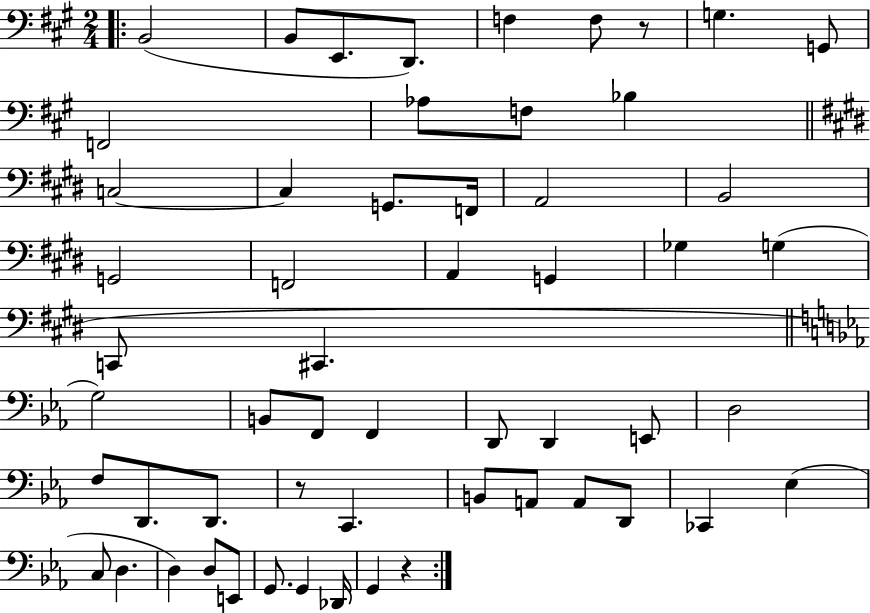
X:1
T:
M:2/4
L:1/8
K:A clef=bass
|: (B,,4 | B,, E,,3/2 D,,3/2) | =F,2 =F, z | =G,3 =G,, |
=F,,4 | _A, =F, _B,2 ||
K:E clef=bass
=C,4- | =C,2 =G,,3/2 =F,,/2 | A,,4 | B,,4 |
=G,,4 | =F,,4 | A,,2 =G,,2 | _G,2 (=G,2 |
=C,, ^C,,3 ||
K:Eb clef=bass
G,4) | =B,, F,, F,,2 | D,, D,,2 =E,, | D,4 |
F, D,,3/2 D,,3/2 | z C,,3 | =B,, =A,, =A,, D,, | _C,,2 (E,2 |
C, D,3 | D,2) D, =E,, | G,,3/2 G,,2 _D,,/2 | G,,2 z2 :|